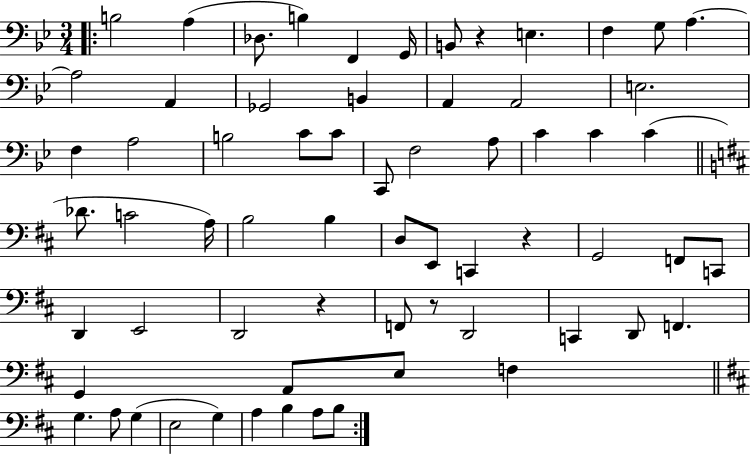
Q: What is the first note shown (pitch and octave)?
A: B3